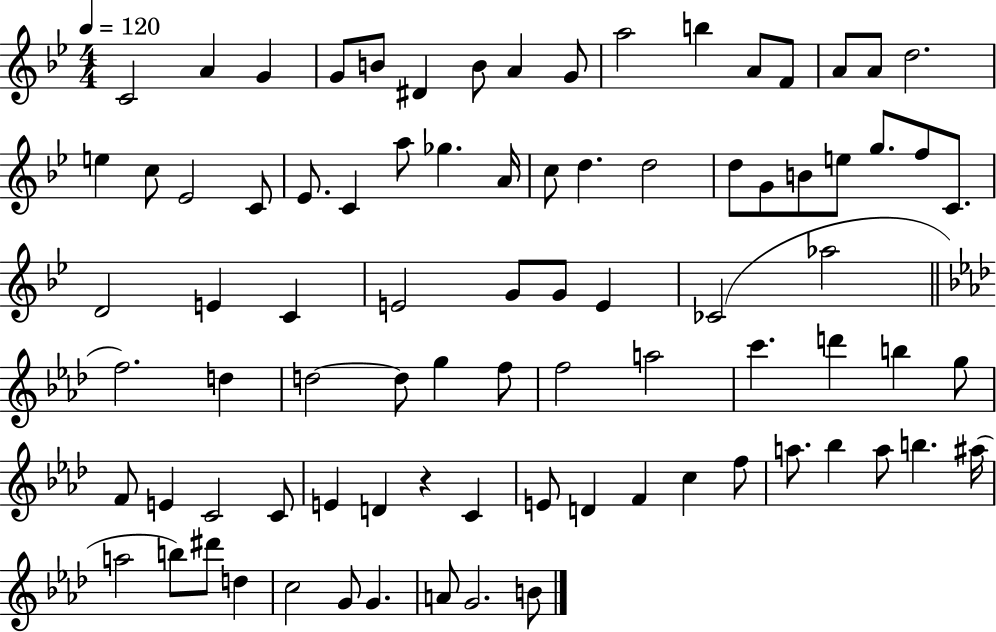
{
  \clef treble
  \numericTimeSignature
  \time 4/4
  \key bes \major
  \tempo 4 = 120
  c'2 a'4 g'4 | g'8 b'8 dis'4 b'8 a'4 g'8 | a''2 b''4 a'8 f'8 | a'8 a'8 d''2. | \break e''4 c''8 ees'2 c'8 | ees'8. c'4 a''8 ges''4. a'16 | c''8 d''4. d''2 | d''8 g'8 b'8 e''8 g''8. f''8 c'8. | \break d'2 e'4 c'4 | e'2 g'8 g'8 e'4 | ces'2( aes''2 | \bar "||" \break \key aes \major f''2.) d''4 | d''2~ d''8 g''4 f''8 | f''2 a''2 | c'''4. d'''4 b''4 g''8 | \break f'8 e'4 c'2 c'8 | e'4 d'4 r4 c'4 | e'8 d'4 f'4 c''4 f''8 | a''8. bes''4 a''8 b''4. ais''16( | \break a''2 b''8) dis'''8 d''4 | c''2 g'8 g'4. | a'8 g'2. b'8 | \bar "|."
}